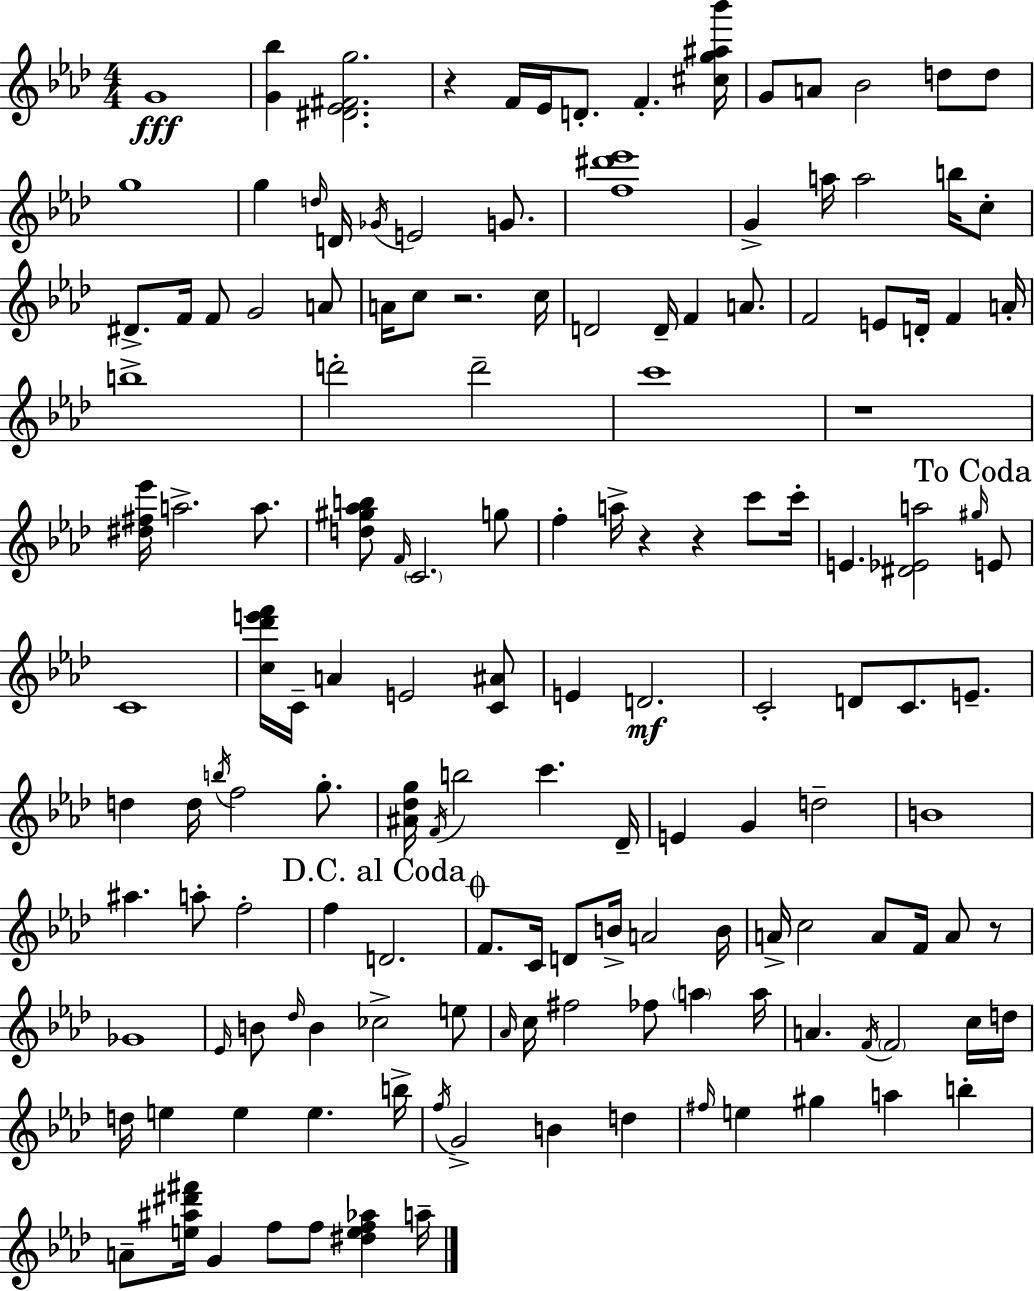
X:1
T:
M:4/4
L:1/8
K:Fm
!fff!G8 | [Gb]2 [^DE^Fg]6 | z2 F/2 E/2 .=D3/2 .F3 [^cg^ab']/2 | G =A B4 =d =d |
g8 | g2 {=d/2} =D/2 {/_G/2} =E4 =G3/2 | [f^d'e']8 | !accent!G2 =a/2 =a4 =b/2 .c |
!accent!^D3/2 F/2 F G4 =A | =A/2 c z6 c/2 | =D4 !tenuto!=D/2 F2 =A3/2 | F4 =E .=D/2 F2 .=A/2 |
!accent!=b8 | .=d'4 !tenuto!=d'4 | c'8 | z8 |
[^d^fe']/2 !accent!=a6 =a3/2 | [=d^ga=b] {F/2} C6 =g | .f2 !accent!=a/2 z2 z2 c' .c'/2 | =E3 [^D_E=a]4 {^g/2} =E "^To Coda"|
C8 | [cd'=e'f']/2 !tenuto!C/2 =A2 =E4 [C^A] | =E2 !mf!=D6 | .C4 =D C3/2 !tenuto!=E3/2 |
=d2 =d/2 {/=b/2} f4 .g3/2 | [^Adg]/2 {/F/2} =b4 c'3 !tenuto!D/2 | =E2 G2 !tenuto!=d4 | =B8 |
^a3 .=a .f4 | f2 =D6 "^D.C. al Coda"| !coda!F3/2 C/2 =D !accent!=B/2 =A4 =B/2 | !accent!=A/2 c4 =A F/2 =A z |
_G8 | {E/2} =B {d/2} =B2 !accent!_c4 =e | {A/2} c/2 ^f4 _f =a2 =a/2 | =A3 {/F/2} F4 c/2 =d/2 |
=d/2 =e2 =e2 =e3 !accent!=b/2 | {/f/2} !accent!G4 =B2 =d2 | {^f/2} =e2 ^g2 =a2 .=b2 | !tenuto!=A [=e^a^d'^f']/2 G2 =f =f [^d=e=f_a]2 !tenuto!=a/2 |]